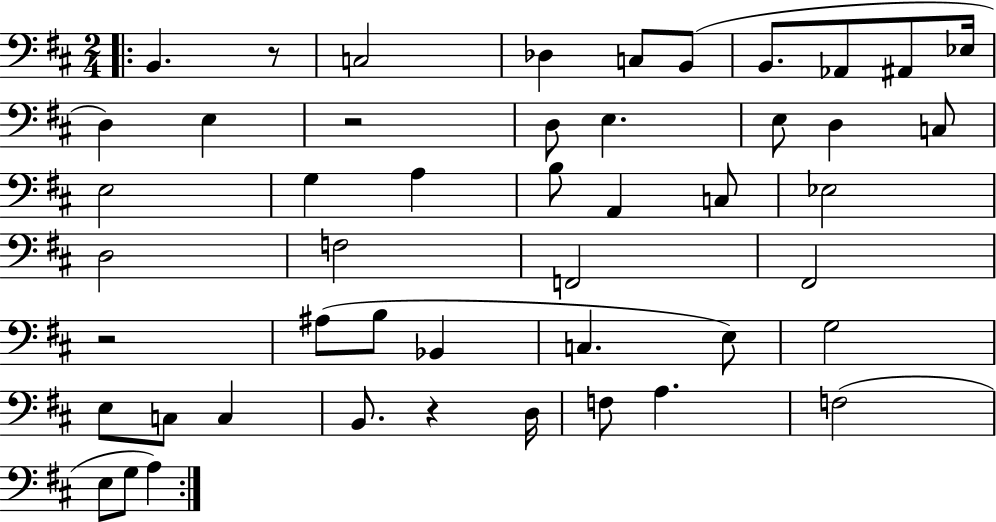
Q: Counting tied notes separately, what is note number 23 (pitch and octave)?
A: Eb3